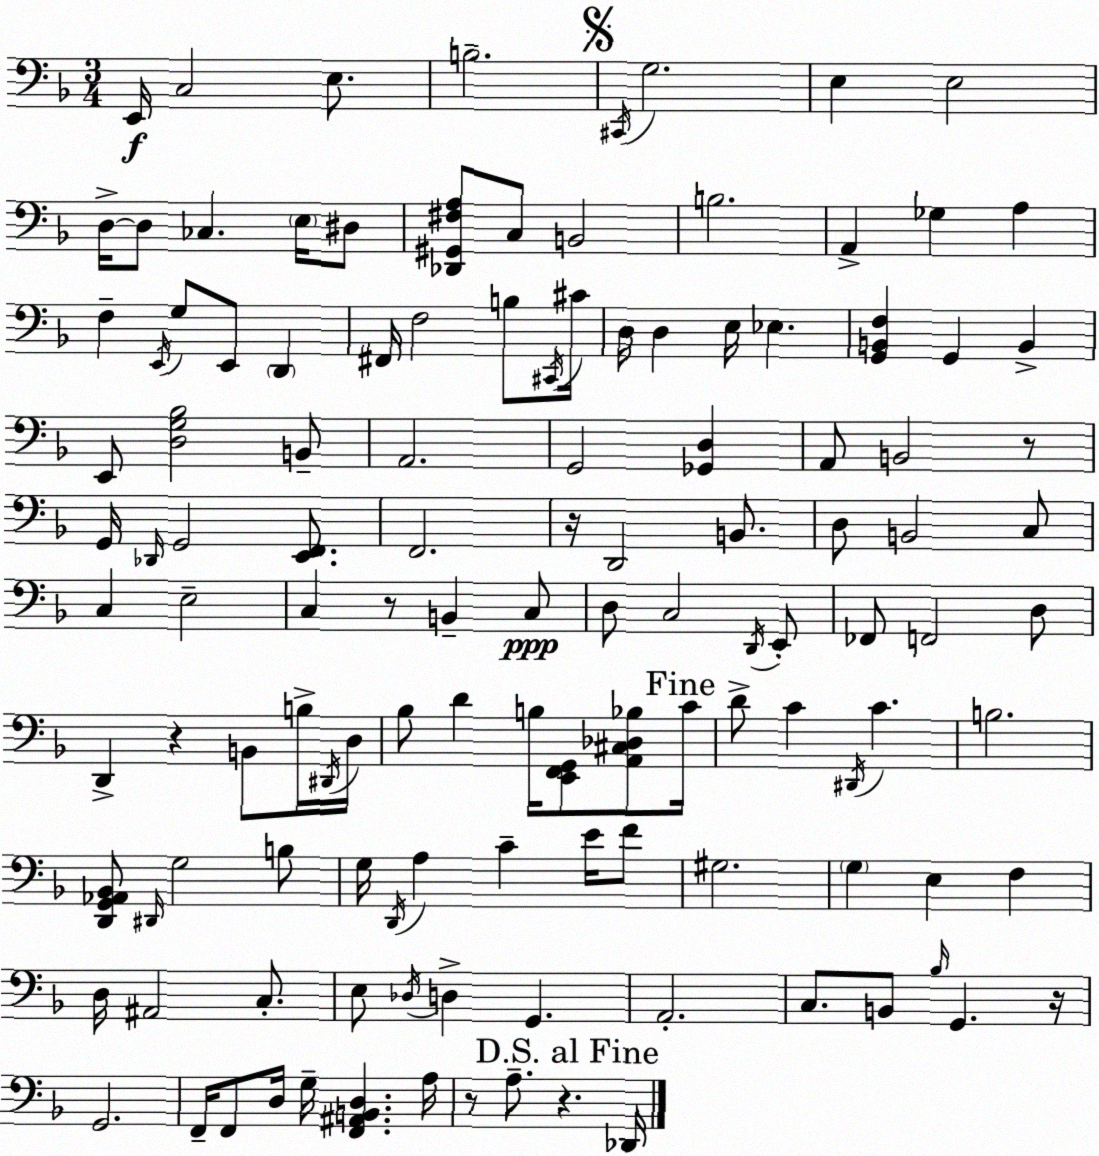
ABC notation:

X:1
T:
M:3/4
L:1/8
K:Dm clef=bass
!f!E,,/2 C,4 E,3/2 | !tenuto!=B,6 !segno!| {/^C,,/2} G,6 | E,2 E,4 |
!accent!D,/2- D, _C,3 E,/2 ^D, | [_D,,^G,,^F,A,] C, =B,,4 | =B,6 | !accent!A,,2 _G,2 A,2 |
!tenuto!F,2 {/E,,/2} G, E,, D,,2 | ^F,,/2 =F,4 =B, {/^C,,/2} ^C/2 | D,/2 D,2 E,/2 _E,3 | [G,,=B,,F,]2 G,,2 !accent!=B,,2 |
E,, [D,G,B,]4 !tenuto!=B,, | A,,6 | G,,4 [_G,,D,]2 | A,, =B,,4 z |
G,,/2 {_D,,/2} G,,4 [E,,F,,]3/2 | F,,6 | z/2 D,,4 =B,,3/2 | D, =B,,4 C, |
C,2 !tenuto!E,4 | C,2 z !tenuto!=B,,2 !ppp!C, | D, C,4 {/D,,/2} .E,, | _F,, =F,,4 D, |
!accent!D,,2 z2 =B,, !accent!=B,/2 {/^D,,/2} =D,/2 | B, D2 =B,/2 [E,,F,,G,,] [A,,^C,_D,_B,] =C/2 "^Fine"| !accent!D C2 {/^D,,/2} C3 | =B,6 |
[D,,G,,_A,,B,,] {^D,,/2} G,4 =B, | G,/2 {/D,,/2} A,2 !tenuto!C2 E/2 F | ^G,6 | G,2 E,2 F,2 |
D,/2 ^A,,4 .C,3/2 | E, {/_D,/2} !accent!=D,2 G,,3 | .A,,6 | C,3/2 =B,, {_B,/2} G,,3 z/2 |
G,,6 | !tenuto!F,,/2 F,, D,/2 !tenuto!G,/2 [F,,^A,,=B,,D,]3 =A,/2 | z !tenuto!A,3/2 z3 _D,,/2 "^D.S. al Fine"|]